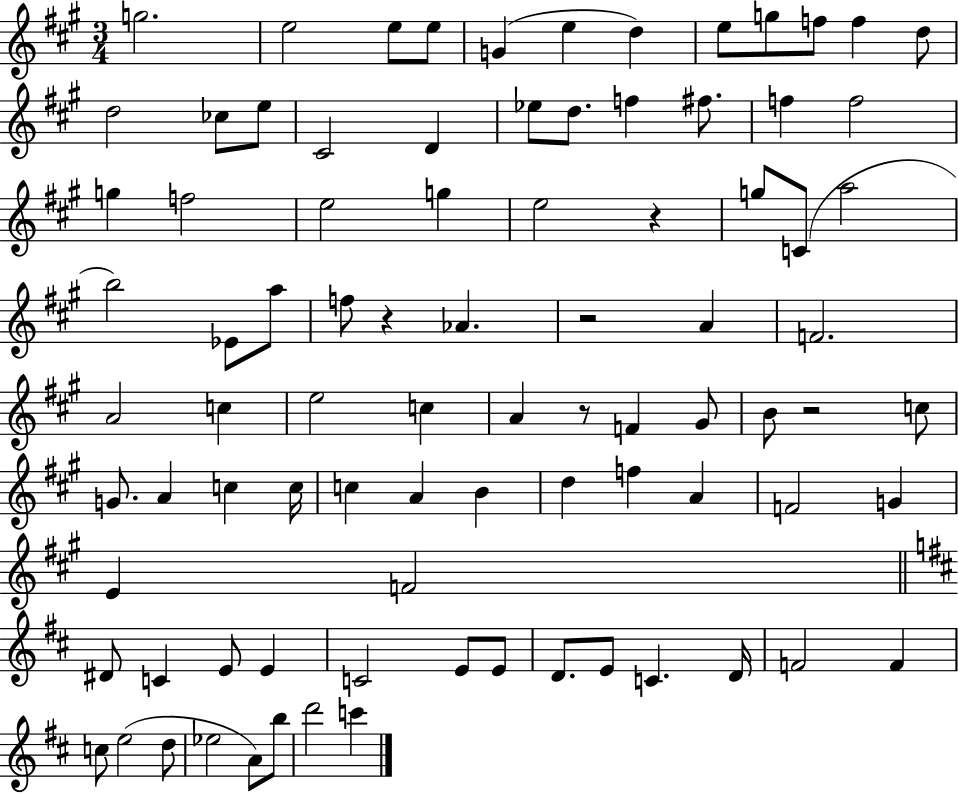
{
  \clef treble
  \numericTimeSignature
  \time 3/4
  \key a \major
  g''2. | e''2 e''8 e''8 | g'4( e''4 d''4) | e''8 g''8 f''8 f''4 d''8 | \break d''2 ces''8 e''8 | cis'2 d'4 | ees''8 d''8. f''4 fis''8. | f''4 f''2 | \break g''4 f''2 | e''2 g''4 | e''2 r4 | g''8 c'8( a''2 | \break b''2) ees'8 a''8 | f''8 r4 aes'4. | r2 a'4 | f'2. | \break a'2 c''4 | e''2 c''4 | a'4 r8 f'4 gis'8 | b'8 r2 c''8 | \break g'8. a'4 c''4 c''16 | c''4 a'4 b'4 | d''4 f''4 a'4 | f'2 g'4 | \break e'4 f'2 | \bar "||" \break \key b \minor dis'8 c'4 e'8 e'4 | c'2 e'8 e'8 | d'8. e'8 c'4. d'16 | f'2 f'4 | \break c''8 e''2( d''8 | ees''2 a'8) b''8 | d'''2 c'''4 | \bar "|."
}